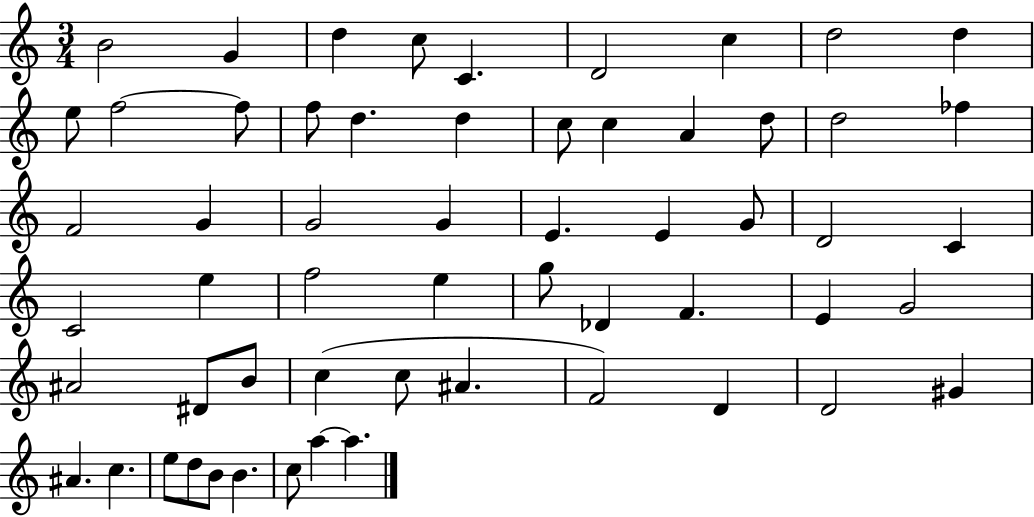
B4/h G4/q D5/q C5/e C4/q. D4/h C5/q D5/h D5/q E5/e F5/h F5/e F5/e D5/q. D5/q C5/e C5/q A4/q D5/e D5/h Fb5/q F4/h G4/q G4/h G4/q E4/q. E4/q G4/e D4/h C4/q C4/h E5/q F5/h E5/q G5/e Db4/q F4/q. E4/q G4/h A#4/h D#4/e B4/e C5/q C5/e A#4/q. F4/h D4/q D4/h G#4/q A#4/q. C5/q. E5/e D5/e B4/e B4/q. C5/e A5/q A5/q.